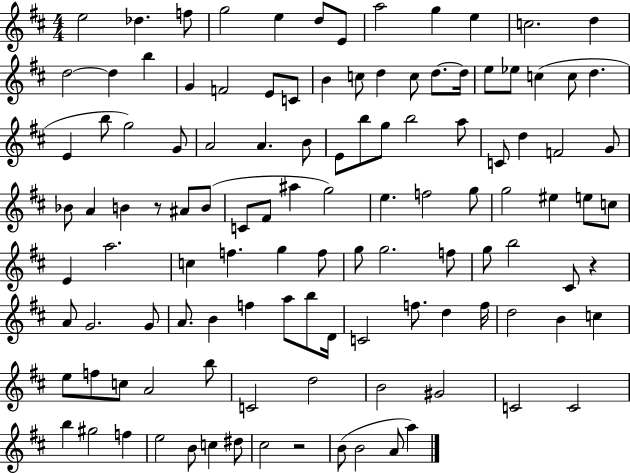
X:1
T:
M:4/4
L:1/8
K:D
e4 _d3 =f | g4 e2 d E | a4 g2 e2 | =c6 d2 |
d4- d2 b2 | G2 =F4 E =C | B2 =c d2 =c d3/2- d/2 | e _e (=c2 =c d3 |
E2 b g4) G | A4 A3 B | E b g b4 a | =C d2 =F4 G |
_B A2 =B2 z ^A (=B | =C F ^a2 g4) | e3 =f4 g | g4 ^e2 =e =c |
E2 a6 | =c2 =f3 g2 =f | g g6 =f | g b4 C z2 |
A G6 G | A3/2 B2 =f2 a b D/2 | =C4 =f3/2 d2 =f/2 | d4 B2 =c2 |
e =f =c A4 b | =C4 d4 | B4 ^G4 | =C4 =C4 |
b2 ^g4 =f2 | e4 B =c2 ^d | c4 z4 | (B B4 A a2) |]